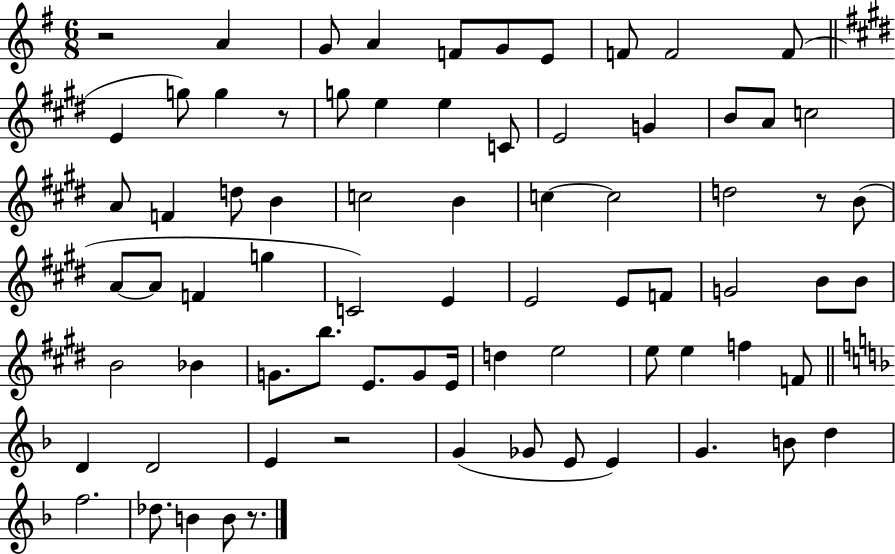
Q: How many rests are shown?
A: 5